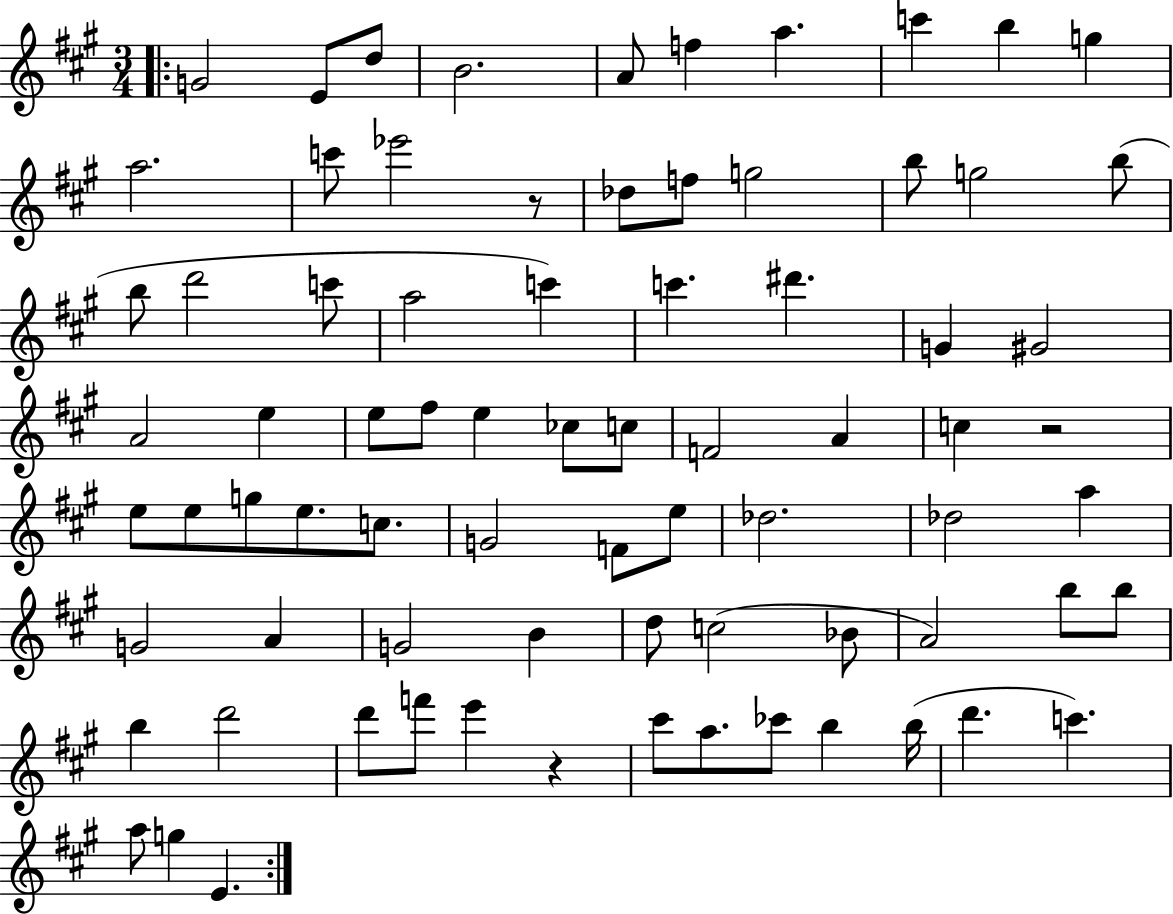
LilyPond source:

{
  \clef treble
  \numericTimeSignature
  \time 3/4
  \key a \major
  \repeat volta 2 { \bar ".|:" g'2 e'8 d''8 | b'2. | a'8 f''4 a''4. | c'''4 b''4 g''4 | \break a''2. | c'''8 ees'''2 r8 | des''8 f''8 g''2 | b''8 g''2 b''8( | \break b''8 d'''2 c'''8 | a''2 c'''4) | c'''4. dis'''4. | g'4 gis'2 | \break a'2 e''4 | e''8 fis''8 e''4 ces''8 c''8 | f'2 a'4 | c''4 r2 | \break e''8 e''8 g''8 e''8. c''8. | g'2 f'8 e''8 | des''2. | des''2 a''4 | \break g'2 a'4 | g'2 b'4 | d''8 c''2( bes'8 | a'2) b''8 b''8 | \break b''4 d'''2 | d'''8 f'''8 e'''4 r4 | cis'''8 a''8. ces'''8 b''4 b''16( | d'''4. c'''4.) | \break a''8 g''4 e'4. | }
}